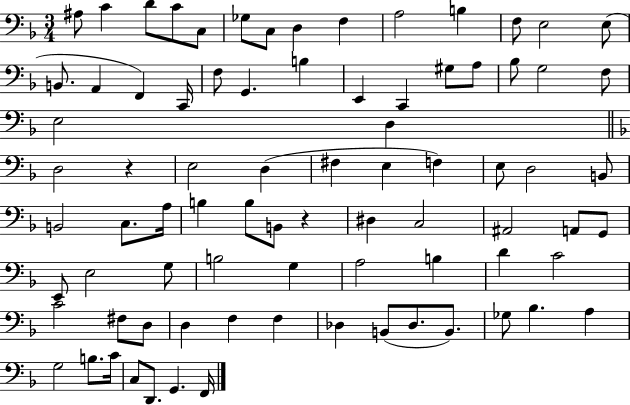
{
  \clef bass
  \numericTimeSignature
  \time 3/4
  \key f \major
  ais8 c'4 d'8 c'8 c8 | ges8 c8 d4 f4 | a2 b4 | f8 e2 e8( | \break b,8. a,4 f,4) c,16 | f8 g,4. b4 | e,4 c,4 gis8 a8 | bes8 g2 f8 | \break e2 d4 | \bar "||" \break \key f \major d2 r4 | e2 d4( | fis4 e4 f4) | e8 d2 b,8 | \break b,2 c8. a16 | b4 b8 b,8 r4 | dis4 c2 | ais,2 a,8 g,8 | \break e,8 e2 g8 | b2 g4 | a2 b4 | d'4 c'2 | \break c'2 fis8 d8 | d4 f4 f4 | des4 b,8( des8. b,8.) | ges8 bes4. a4 | \break g2 b8. c'16 | c8 d,8. g,4. f,16 | \bar "|."
}